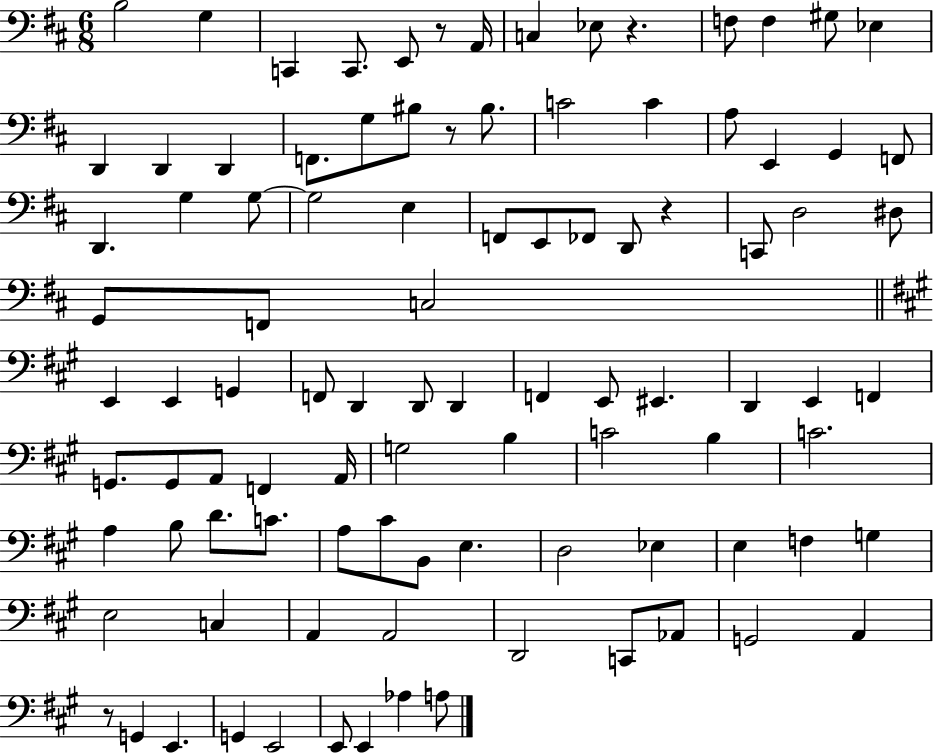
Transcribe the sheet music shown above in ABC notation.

X:1
T:
M:6/8
L:1/8
K:D clef=bass
B,4 G,2 | =C,,2 =C,,3/2 E,, z A,,/2 | =C,2 _E, z3 | =F, =F,2 ^G, _E,2 |
D,,2 D,,2 D,,2 | =F,,3/2 G, ^B, z ^B,3/2 | =C4 =C2 | A, E,,2 G,,2 =F,, |
D,,3 G,2 G,- | G,4 E,2 | =F,, E,, _F,, D,, z2 | =C,, D,4 ^D, |
G,, =F,, =C,4 ||
K:A clef=bass
E,,2 E,,2 =G,,2 | =F,, D,,2 D,, D,,2 | =F,,2 E,, ^E,,3 | D,,2 E,,2 =F,,2 |
=G,,3/2 =G,, A,, =F,,2 A,,/2 | =G,4 B,2 | =C4 B,2 | =C6 |
A,2 B, D3/2 =C3/2 | A, C B,, E,3 | D,4 _E,2 | E,2 =F,2 =G,2 |
E,4 =C,2 | A,,2 A,,4 | D,,4 =C,, _A,, | =G,,4 A,,2 |
z =G,,2 E,,3 | =G,,2 E,,4 | E,, E,,2 _A,2 =A, |]